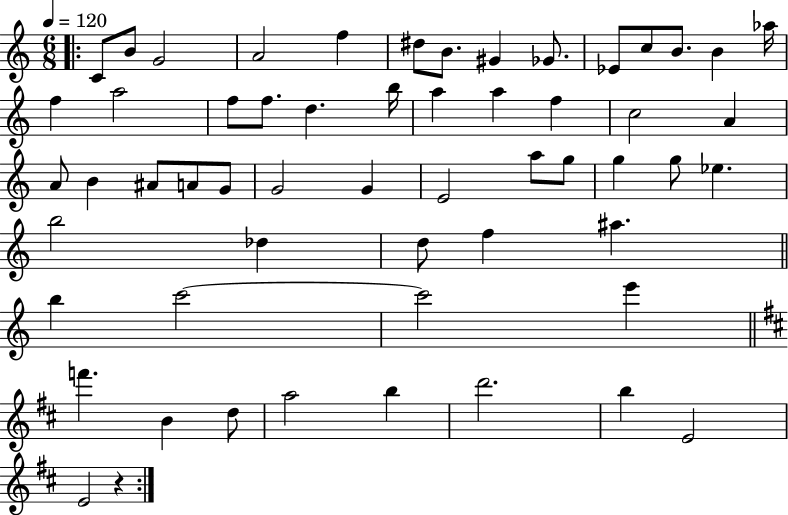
{
  \clef treble
  \numericTimeSignature
  \time 6/8
  \key c \major
  \tempo 4 = 120
  \repeat volta 2 { \bar ".|:" c'8 b'8 g'2 | a'2 f''4 | dis''8 b'8. gis'4 ges'8. | ees'8 c''8 b'8. b'4 aes''16 | \break f''4 a''2 | f''8 f''8. d''4. b''16 | a''4 a''4 f''4 | c''2 a'4 | \break a'8 b'4 ais'8 a'8 g'8 | g'2 g'4 | e'2 a''8 g''8 | g''4 g''8 ees''4. | \break b''2 des''4 | d''8 f''4 ais''4. | \bar "||" \break \key c \major b''4 c'''2~ | c'''2 e'''4 | \bar "||" \break \key b \minor f'''4. b'4 d''8 | a''2 b''4 | d'''2. | b''4 e'2 | \break e'2 r4 | }
}